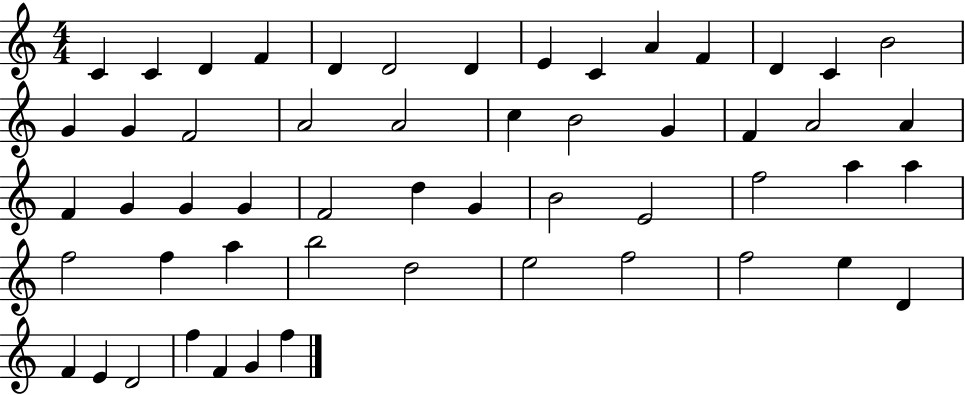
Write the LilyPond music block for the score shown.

{
  \clef treble
  \numericTimeSignature
  \time 4/4
  \key c \major
  c'4 c'4 d'4 f'4 | d'4 d'2 d'4 | e'4 c'4 a'4 f'4 | d'4 c'4 b'2 | \break g'4 g'4 f'2 | a'2 a'2 | c''4 b'2 g'4 | f'4 a'2 a'4 | \break f'4 g'4 g'4 g'4 | f'2 d''4 g'4 | b'2 e'2 | f''2 a''4 a''4 | \break f''2 f''4 a''4 | b''2 d''2 | e''2 f''2 | f''2 e''4 d'4 | \break f'4 e'4 d'2 | f''4 f'4 g'4 f''4 | \bar "|."
}